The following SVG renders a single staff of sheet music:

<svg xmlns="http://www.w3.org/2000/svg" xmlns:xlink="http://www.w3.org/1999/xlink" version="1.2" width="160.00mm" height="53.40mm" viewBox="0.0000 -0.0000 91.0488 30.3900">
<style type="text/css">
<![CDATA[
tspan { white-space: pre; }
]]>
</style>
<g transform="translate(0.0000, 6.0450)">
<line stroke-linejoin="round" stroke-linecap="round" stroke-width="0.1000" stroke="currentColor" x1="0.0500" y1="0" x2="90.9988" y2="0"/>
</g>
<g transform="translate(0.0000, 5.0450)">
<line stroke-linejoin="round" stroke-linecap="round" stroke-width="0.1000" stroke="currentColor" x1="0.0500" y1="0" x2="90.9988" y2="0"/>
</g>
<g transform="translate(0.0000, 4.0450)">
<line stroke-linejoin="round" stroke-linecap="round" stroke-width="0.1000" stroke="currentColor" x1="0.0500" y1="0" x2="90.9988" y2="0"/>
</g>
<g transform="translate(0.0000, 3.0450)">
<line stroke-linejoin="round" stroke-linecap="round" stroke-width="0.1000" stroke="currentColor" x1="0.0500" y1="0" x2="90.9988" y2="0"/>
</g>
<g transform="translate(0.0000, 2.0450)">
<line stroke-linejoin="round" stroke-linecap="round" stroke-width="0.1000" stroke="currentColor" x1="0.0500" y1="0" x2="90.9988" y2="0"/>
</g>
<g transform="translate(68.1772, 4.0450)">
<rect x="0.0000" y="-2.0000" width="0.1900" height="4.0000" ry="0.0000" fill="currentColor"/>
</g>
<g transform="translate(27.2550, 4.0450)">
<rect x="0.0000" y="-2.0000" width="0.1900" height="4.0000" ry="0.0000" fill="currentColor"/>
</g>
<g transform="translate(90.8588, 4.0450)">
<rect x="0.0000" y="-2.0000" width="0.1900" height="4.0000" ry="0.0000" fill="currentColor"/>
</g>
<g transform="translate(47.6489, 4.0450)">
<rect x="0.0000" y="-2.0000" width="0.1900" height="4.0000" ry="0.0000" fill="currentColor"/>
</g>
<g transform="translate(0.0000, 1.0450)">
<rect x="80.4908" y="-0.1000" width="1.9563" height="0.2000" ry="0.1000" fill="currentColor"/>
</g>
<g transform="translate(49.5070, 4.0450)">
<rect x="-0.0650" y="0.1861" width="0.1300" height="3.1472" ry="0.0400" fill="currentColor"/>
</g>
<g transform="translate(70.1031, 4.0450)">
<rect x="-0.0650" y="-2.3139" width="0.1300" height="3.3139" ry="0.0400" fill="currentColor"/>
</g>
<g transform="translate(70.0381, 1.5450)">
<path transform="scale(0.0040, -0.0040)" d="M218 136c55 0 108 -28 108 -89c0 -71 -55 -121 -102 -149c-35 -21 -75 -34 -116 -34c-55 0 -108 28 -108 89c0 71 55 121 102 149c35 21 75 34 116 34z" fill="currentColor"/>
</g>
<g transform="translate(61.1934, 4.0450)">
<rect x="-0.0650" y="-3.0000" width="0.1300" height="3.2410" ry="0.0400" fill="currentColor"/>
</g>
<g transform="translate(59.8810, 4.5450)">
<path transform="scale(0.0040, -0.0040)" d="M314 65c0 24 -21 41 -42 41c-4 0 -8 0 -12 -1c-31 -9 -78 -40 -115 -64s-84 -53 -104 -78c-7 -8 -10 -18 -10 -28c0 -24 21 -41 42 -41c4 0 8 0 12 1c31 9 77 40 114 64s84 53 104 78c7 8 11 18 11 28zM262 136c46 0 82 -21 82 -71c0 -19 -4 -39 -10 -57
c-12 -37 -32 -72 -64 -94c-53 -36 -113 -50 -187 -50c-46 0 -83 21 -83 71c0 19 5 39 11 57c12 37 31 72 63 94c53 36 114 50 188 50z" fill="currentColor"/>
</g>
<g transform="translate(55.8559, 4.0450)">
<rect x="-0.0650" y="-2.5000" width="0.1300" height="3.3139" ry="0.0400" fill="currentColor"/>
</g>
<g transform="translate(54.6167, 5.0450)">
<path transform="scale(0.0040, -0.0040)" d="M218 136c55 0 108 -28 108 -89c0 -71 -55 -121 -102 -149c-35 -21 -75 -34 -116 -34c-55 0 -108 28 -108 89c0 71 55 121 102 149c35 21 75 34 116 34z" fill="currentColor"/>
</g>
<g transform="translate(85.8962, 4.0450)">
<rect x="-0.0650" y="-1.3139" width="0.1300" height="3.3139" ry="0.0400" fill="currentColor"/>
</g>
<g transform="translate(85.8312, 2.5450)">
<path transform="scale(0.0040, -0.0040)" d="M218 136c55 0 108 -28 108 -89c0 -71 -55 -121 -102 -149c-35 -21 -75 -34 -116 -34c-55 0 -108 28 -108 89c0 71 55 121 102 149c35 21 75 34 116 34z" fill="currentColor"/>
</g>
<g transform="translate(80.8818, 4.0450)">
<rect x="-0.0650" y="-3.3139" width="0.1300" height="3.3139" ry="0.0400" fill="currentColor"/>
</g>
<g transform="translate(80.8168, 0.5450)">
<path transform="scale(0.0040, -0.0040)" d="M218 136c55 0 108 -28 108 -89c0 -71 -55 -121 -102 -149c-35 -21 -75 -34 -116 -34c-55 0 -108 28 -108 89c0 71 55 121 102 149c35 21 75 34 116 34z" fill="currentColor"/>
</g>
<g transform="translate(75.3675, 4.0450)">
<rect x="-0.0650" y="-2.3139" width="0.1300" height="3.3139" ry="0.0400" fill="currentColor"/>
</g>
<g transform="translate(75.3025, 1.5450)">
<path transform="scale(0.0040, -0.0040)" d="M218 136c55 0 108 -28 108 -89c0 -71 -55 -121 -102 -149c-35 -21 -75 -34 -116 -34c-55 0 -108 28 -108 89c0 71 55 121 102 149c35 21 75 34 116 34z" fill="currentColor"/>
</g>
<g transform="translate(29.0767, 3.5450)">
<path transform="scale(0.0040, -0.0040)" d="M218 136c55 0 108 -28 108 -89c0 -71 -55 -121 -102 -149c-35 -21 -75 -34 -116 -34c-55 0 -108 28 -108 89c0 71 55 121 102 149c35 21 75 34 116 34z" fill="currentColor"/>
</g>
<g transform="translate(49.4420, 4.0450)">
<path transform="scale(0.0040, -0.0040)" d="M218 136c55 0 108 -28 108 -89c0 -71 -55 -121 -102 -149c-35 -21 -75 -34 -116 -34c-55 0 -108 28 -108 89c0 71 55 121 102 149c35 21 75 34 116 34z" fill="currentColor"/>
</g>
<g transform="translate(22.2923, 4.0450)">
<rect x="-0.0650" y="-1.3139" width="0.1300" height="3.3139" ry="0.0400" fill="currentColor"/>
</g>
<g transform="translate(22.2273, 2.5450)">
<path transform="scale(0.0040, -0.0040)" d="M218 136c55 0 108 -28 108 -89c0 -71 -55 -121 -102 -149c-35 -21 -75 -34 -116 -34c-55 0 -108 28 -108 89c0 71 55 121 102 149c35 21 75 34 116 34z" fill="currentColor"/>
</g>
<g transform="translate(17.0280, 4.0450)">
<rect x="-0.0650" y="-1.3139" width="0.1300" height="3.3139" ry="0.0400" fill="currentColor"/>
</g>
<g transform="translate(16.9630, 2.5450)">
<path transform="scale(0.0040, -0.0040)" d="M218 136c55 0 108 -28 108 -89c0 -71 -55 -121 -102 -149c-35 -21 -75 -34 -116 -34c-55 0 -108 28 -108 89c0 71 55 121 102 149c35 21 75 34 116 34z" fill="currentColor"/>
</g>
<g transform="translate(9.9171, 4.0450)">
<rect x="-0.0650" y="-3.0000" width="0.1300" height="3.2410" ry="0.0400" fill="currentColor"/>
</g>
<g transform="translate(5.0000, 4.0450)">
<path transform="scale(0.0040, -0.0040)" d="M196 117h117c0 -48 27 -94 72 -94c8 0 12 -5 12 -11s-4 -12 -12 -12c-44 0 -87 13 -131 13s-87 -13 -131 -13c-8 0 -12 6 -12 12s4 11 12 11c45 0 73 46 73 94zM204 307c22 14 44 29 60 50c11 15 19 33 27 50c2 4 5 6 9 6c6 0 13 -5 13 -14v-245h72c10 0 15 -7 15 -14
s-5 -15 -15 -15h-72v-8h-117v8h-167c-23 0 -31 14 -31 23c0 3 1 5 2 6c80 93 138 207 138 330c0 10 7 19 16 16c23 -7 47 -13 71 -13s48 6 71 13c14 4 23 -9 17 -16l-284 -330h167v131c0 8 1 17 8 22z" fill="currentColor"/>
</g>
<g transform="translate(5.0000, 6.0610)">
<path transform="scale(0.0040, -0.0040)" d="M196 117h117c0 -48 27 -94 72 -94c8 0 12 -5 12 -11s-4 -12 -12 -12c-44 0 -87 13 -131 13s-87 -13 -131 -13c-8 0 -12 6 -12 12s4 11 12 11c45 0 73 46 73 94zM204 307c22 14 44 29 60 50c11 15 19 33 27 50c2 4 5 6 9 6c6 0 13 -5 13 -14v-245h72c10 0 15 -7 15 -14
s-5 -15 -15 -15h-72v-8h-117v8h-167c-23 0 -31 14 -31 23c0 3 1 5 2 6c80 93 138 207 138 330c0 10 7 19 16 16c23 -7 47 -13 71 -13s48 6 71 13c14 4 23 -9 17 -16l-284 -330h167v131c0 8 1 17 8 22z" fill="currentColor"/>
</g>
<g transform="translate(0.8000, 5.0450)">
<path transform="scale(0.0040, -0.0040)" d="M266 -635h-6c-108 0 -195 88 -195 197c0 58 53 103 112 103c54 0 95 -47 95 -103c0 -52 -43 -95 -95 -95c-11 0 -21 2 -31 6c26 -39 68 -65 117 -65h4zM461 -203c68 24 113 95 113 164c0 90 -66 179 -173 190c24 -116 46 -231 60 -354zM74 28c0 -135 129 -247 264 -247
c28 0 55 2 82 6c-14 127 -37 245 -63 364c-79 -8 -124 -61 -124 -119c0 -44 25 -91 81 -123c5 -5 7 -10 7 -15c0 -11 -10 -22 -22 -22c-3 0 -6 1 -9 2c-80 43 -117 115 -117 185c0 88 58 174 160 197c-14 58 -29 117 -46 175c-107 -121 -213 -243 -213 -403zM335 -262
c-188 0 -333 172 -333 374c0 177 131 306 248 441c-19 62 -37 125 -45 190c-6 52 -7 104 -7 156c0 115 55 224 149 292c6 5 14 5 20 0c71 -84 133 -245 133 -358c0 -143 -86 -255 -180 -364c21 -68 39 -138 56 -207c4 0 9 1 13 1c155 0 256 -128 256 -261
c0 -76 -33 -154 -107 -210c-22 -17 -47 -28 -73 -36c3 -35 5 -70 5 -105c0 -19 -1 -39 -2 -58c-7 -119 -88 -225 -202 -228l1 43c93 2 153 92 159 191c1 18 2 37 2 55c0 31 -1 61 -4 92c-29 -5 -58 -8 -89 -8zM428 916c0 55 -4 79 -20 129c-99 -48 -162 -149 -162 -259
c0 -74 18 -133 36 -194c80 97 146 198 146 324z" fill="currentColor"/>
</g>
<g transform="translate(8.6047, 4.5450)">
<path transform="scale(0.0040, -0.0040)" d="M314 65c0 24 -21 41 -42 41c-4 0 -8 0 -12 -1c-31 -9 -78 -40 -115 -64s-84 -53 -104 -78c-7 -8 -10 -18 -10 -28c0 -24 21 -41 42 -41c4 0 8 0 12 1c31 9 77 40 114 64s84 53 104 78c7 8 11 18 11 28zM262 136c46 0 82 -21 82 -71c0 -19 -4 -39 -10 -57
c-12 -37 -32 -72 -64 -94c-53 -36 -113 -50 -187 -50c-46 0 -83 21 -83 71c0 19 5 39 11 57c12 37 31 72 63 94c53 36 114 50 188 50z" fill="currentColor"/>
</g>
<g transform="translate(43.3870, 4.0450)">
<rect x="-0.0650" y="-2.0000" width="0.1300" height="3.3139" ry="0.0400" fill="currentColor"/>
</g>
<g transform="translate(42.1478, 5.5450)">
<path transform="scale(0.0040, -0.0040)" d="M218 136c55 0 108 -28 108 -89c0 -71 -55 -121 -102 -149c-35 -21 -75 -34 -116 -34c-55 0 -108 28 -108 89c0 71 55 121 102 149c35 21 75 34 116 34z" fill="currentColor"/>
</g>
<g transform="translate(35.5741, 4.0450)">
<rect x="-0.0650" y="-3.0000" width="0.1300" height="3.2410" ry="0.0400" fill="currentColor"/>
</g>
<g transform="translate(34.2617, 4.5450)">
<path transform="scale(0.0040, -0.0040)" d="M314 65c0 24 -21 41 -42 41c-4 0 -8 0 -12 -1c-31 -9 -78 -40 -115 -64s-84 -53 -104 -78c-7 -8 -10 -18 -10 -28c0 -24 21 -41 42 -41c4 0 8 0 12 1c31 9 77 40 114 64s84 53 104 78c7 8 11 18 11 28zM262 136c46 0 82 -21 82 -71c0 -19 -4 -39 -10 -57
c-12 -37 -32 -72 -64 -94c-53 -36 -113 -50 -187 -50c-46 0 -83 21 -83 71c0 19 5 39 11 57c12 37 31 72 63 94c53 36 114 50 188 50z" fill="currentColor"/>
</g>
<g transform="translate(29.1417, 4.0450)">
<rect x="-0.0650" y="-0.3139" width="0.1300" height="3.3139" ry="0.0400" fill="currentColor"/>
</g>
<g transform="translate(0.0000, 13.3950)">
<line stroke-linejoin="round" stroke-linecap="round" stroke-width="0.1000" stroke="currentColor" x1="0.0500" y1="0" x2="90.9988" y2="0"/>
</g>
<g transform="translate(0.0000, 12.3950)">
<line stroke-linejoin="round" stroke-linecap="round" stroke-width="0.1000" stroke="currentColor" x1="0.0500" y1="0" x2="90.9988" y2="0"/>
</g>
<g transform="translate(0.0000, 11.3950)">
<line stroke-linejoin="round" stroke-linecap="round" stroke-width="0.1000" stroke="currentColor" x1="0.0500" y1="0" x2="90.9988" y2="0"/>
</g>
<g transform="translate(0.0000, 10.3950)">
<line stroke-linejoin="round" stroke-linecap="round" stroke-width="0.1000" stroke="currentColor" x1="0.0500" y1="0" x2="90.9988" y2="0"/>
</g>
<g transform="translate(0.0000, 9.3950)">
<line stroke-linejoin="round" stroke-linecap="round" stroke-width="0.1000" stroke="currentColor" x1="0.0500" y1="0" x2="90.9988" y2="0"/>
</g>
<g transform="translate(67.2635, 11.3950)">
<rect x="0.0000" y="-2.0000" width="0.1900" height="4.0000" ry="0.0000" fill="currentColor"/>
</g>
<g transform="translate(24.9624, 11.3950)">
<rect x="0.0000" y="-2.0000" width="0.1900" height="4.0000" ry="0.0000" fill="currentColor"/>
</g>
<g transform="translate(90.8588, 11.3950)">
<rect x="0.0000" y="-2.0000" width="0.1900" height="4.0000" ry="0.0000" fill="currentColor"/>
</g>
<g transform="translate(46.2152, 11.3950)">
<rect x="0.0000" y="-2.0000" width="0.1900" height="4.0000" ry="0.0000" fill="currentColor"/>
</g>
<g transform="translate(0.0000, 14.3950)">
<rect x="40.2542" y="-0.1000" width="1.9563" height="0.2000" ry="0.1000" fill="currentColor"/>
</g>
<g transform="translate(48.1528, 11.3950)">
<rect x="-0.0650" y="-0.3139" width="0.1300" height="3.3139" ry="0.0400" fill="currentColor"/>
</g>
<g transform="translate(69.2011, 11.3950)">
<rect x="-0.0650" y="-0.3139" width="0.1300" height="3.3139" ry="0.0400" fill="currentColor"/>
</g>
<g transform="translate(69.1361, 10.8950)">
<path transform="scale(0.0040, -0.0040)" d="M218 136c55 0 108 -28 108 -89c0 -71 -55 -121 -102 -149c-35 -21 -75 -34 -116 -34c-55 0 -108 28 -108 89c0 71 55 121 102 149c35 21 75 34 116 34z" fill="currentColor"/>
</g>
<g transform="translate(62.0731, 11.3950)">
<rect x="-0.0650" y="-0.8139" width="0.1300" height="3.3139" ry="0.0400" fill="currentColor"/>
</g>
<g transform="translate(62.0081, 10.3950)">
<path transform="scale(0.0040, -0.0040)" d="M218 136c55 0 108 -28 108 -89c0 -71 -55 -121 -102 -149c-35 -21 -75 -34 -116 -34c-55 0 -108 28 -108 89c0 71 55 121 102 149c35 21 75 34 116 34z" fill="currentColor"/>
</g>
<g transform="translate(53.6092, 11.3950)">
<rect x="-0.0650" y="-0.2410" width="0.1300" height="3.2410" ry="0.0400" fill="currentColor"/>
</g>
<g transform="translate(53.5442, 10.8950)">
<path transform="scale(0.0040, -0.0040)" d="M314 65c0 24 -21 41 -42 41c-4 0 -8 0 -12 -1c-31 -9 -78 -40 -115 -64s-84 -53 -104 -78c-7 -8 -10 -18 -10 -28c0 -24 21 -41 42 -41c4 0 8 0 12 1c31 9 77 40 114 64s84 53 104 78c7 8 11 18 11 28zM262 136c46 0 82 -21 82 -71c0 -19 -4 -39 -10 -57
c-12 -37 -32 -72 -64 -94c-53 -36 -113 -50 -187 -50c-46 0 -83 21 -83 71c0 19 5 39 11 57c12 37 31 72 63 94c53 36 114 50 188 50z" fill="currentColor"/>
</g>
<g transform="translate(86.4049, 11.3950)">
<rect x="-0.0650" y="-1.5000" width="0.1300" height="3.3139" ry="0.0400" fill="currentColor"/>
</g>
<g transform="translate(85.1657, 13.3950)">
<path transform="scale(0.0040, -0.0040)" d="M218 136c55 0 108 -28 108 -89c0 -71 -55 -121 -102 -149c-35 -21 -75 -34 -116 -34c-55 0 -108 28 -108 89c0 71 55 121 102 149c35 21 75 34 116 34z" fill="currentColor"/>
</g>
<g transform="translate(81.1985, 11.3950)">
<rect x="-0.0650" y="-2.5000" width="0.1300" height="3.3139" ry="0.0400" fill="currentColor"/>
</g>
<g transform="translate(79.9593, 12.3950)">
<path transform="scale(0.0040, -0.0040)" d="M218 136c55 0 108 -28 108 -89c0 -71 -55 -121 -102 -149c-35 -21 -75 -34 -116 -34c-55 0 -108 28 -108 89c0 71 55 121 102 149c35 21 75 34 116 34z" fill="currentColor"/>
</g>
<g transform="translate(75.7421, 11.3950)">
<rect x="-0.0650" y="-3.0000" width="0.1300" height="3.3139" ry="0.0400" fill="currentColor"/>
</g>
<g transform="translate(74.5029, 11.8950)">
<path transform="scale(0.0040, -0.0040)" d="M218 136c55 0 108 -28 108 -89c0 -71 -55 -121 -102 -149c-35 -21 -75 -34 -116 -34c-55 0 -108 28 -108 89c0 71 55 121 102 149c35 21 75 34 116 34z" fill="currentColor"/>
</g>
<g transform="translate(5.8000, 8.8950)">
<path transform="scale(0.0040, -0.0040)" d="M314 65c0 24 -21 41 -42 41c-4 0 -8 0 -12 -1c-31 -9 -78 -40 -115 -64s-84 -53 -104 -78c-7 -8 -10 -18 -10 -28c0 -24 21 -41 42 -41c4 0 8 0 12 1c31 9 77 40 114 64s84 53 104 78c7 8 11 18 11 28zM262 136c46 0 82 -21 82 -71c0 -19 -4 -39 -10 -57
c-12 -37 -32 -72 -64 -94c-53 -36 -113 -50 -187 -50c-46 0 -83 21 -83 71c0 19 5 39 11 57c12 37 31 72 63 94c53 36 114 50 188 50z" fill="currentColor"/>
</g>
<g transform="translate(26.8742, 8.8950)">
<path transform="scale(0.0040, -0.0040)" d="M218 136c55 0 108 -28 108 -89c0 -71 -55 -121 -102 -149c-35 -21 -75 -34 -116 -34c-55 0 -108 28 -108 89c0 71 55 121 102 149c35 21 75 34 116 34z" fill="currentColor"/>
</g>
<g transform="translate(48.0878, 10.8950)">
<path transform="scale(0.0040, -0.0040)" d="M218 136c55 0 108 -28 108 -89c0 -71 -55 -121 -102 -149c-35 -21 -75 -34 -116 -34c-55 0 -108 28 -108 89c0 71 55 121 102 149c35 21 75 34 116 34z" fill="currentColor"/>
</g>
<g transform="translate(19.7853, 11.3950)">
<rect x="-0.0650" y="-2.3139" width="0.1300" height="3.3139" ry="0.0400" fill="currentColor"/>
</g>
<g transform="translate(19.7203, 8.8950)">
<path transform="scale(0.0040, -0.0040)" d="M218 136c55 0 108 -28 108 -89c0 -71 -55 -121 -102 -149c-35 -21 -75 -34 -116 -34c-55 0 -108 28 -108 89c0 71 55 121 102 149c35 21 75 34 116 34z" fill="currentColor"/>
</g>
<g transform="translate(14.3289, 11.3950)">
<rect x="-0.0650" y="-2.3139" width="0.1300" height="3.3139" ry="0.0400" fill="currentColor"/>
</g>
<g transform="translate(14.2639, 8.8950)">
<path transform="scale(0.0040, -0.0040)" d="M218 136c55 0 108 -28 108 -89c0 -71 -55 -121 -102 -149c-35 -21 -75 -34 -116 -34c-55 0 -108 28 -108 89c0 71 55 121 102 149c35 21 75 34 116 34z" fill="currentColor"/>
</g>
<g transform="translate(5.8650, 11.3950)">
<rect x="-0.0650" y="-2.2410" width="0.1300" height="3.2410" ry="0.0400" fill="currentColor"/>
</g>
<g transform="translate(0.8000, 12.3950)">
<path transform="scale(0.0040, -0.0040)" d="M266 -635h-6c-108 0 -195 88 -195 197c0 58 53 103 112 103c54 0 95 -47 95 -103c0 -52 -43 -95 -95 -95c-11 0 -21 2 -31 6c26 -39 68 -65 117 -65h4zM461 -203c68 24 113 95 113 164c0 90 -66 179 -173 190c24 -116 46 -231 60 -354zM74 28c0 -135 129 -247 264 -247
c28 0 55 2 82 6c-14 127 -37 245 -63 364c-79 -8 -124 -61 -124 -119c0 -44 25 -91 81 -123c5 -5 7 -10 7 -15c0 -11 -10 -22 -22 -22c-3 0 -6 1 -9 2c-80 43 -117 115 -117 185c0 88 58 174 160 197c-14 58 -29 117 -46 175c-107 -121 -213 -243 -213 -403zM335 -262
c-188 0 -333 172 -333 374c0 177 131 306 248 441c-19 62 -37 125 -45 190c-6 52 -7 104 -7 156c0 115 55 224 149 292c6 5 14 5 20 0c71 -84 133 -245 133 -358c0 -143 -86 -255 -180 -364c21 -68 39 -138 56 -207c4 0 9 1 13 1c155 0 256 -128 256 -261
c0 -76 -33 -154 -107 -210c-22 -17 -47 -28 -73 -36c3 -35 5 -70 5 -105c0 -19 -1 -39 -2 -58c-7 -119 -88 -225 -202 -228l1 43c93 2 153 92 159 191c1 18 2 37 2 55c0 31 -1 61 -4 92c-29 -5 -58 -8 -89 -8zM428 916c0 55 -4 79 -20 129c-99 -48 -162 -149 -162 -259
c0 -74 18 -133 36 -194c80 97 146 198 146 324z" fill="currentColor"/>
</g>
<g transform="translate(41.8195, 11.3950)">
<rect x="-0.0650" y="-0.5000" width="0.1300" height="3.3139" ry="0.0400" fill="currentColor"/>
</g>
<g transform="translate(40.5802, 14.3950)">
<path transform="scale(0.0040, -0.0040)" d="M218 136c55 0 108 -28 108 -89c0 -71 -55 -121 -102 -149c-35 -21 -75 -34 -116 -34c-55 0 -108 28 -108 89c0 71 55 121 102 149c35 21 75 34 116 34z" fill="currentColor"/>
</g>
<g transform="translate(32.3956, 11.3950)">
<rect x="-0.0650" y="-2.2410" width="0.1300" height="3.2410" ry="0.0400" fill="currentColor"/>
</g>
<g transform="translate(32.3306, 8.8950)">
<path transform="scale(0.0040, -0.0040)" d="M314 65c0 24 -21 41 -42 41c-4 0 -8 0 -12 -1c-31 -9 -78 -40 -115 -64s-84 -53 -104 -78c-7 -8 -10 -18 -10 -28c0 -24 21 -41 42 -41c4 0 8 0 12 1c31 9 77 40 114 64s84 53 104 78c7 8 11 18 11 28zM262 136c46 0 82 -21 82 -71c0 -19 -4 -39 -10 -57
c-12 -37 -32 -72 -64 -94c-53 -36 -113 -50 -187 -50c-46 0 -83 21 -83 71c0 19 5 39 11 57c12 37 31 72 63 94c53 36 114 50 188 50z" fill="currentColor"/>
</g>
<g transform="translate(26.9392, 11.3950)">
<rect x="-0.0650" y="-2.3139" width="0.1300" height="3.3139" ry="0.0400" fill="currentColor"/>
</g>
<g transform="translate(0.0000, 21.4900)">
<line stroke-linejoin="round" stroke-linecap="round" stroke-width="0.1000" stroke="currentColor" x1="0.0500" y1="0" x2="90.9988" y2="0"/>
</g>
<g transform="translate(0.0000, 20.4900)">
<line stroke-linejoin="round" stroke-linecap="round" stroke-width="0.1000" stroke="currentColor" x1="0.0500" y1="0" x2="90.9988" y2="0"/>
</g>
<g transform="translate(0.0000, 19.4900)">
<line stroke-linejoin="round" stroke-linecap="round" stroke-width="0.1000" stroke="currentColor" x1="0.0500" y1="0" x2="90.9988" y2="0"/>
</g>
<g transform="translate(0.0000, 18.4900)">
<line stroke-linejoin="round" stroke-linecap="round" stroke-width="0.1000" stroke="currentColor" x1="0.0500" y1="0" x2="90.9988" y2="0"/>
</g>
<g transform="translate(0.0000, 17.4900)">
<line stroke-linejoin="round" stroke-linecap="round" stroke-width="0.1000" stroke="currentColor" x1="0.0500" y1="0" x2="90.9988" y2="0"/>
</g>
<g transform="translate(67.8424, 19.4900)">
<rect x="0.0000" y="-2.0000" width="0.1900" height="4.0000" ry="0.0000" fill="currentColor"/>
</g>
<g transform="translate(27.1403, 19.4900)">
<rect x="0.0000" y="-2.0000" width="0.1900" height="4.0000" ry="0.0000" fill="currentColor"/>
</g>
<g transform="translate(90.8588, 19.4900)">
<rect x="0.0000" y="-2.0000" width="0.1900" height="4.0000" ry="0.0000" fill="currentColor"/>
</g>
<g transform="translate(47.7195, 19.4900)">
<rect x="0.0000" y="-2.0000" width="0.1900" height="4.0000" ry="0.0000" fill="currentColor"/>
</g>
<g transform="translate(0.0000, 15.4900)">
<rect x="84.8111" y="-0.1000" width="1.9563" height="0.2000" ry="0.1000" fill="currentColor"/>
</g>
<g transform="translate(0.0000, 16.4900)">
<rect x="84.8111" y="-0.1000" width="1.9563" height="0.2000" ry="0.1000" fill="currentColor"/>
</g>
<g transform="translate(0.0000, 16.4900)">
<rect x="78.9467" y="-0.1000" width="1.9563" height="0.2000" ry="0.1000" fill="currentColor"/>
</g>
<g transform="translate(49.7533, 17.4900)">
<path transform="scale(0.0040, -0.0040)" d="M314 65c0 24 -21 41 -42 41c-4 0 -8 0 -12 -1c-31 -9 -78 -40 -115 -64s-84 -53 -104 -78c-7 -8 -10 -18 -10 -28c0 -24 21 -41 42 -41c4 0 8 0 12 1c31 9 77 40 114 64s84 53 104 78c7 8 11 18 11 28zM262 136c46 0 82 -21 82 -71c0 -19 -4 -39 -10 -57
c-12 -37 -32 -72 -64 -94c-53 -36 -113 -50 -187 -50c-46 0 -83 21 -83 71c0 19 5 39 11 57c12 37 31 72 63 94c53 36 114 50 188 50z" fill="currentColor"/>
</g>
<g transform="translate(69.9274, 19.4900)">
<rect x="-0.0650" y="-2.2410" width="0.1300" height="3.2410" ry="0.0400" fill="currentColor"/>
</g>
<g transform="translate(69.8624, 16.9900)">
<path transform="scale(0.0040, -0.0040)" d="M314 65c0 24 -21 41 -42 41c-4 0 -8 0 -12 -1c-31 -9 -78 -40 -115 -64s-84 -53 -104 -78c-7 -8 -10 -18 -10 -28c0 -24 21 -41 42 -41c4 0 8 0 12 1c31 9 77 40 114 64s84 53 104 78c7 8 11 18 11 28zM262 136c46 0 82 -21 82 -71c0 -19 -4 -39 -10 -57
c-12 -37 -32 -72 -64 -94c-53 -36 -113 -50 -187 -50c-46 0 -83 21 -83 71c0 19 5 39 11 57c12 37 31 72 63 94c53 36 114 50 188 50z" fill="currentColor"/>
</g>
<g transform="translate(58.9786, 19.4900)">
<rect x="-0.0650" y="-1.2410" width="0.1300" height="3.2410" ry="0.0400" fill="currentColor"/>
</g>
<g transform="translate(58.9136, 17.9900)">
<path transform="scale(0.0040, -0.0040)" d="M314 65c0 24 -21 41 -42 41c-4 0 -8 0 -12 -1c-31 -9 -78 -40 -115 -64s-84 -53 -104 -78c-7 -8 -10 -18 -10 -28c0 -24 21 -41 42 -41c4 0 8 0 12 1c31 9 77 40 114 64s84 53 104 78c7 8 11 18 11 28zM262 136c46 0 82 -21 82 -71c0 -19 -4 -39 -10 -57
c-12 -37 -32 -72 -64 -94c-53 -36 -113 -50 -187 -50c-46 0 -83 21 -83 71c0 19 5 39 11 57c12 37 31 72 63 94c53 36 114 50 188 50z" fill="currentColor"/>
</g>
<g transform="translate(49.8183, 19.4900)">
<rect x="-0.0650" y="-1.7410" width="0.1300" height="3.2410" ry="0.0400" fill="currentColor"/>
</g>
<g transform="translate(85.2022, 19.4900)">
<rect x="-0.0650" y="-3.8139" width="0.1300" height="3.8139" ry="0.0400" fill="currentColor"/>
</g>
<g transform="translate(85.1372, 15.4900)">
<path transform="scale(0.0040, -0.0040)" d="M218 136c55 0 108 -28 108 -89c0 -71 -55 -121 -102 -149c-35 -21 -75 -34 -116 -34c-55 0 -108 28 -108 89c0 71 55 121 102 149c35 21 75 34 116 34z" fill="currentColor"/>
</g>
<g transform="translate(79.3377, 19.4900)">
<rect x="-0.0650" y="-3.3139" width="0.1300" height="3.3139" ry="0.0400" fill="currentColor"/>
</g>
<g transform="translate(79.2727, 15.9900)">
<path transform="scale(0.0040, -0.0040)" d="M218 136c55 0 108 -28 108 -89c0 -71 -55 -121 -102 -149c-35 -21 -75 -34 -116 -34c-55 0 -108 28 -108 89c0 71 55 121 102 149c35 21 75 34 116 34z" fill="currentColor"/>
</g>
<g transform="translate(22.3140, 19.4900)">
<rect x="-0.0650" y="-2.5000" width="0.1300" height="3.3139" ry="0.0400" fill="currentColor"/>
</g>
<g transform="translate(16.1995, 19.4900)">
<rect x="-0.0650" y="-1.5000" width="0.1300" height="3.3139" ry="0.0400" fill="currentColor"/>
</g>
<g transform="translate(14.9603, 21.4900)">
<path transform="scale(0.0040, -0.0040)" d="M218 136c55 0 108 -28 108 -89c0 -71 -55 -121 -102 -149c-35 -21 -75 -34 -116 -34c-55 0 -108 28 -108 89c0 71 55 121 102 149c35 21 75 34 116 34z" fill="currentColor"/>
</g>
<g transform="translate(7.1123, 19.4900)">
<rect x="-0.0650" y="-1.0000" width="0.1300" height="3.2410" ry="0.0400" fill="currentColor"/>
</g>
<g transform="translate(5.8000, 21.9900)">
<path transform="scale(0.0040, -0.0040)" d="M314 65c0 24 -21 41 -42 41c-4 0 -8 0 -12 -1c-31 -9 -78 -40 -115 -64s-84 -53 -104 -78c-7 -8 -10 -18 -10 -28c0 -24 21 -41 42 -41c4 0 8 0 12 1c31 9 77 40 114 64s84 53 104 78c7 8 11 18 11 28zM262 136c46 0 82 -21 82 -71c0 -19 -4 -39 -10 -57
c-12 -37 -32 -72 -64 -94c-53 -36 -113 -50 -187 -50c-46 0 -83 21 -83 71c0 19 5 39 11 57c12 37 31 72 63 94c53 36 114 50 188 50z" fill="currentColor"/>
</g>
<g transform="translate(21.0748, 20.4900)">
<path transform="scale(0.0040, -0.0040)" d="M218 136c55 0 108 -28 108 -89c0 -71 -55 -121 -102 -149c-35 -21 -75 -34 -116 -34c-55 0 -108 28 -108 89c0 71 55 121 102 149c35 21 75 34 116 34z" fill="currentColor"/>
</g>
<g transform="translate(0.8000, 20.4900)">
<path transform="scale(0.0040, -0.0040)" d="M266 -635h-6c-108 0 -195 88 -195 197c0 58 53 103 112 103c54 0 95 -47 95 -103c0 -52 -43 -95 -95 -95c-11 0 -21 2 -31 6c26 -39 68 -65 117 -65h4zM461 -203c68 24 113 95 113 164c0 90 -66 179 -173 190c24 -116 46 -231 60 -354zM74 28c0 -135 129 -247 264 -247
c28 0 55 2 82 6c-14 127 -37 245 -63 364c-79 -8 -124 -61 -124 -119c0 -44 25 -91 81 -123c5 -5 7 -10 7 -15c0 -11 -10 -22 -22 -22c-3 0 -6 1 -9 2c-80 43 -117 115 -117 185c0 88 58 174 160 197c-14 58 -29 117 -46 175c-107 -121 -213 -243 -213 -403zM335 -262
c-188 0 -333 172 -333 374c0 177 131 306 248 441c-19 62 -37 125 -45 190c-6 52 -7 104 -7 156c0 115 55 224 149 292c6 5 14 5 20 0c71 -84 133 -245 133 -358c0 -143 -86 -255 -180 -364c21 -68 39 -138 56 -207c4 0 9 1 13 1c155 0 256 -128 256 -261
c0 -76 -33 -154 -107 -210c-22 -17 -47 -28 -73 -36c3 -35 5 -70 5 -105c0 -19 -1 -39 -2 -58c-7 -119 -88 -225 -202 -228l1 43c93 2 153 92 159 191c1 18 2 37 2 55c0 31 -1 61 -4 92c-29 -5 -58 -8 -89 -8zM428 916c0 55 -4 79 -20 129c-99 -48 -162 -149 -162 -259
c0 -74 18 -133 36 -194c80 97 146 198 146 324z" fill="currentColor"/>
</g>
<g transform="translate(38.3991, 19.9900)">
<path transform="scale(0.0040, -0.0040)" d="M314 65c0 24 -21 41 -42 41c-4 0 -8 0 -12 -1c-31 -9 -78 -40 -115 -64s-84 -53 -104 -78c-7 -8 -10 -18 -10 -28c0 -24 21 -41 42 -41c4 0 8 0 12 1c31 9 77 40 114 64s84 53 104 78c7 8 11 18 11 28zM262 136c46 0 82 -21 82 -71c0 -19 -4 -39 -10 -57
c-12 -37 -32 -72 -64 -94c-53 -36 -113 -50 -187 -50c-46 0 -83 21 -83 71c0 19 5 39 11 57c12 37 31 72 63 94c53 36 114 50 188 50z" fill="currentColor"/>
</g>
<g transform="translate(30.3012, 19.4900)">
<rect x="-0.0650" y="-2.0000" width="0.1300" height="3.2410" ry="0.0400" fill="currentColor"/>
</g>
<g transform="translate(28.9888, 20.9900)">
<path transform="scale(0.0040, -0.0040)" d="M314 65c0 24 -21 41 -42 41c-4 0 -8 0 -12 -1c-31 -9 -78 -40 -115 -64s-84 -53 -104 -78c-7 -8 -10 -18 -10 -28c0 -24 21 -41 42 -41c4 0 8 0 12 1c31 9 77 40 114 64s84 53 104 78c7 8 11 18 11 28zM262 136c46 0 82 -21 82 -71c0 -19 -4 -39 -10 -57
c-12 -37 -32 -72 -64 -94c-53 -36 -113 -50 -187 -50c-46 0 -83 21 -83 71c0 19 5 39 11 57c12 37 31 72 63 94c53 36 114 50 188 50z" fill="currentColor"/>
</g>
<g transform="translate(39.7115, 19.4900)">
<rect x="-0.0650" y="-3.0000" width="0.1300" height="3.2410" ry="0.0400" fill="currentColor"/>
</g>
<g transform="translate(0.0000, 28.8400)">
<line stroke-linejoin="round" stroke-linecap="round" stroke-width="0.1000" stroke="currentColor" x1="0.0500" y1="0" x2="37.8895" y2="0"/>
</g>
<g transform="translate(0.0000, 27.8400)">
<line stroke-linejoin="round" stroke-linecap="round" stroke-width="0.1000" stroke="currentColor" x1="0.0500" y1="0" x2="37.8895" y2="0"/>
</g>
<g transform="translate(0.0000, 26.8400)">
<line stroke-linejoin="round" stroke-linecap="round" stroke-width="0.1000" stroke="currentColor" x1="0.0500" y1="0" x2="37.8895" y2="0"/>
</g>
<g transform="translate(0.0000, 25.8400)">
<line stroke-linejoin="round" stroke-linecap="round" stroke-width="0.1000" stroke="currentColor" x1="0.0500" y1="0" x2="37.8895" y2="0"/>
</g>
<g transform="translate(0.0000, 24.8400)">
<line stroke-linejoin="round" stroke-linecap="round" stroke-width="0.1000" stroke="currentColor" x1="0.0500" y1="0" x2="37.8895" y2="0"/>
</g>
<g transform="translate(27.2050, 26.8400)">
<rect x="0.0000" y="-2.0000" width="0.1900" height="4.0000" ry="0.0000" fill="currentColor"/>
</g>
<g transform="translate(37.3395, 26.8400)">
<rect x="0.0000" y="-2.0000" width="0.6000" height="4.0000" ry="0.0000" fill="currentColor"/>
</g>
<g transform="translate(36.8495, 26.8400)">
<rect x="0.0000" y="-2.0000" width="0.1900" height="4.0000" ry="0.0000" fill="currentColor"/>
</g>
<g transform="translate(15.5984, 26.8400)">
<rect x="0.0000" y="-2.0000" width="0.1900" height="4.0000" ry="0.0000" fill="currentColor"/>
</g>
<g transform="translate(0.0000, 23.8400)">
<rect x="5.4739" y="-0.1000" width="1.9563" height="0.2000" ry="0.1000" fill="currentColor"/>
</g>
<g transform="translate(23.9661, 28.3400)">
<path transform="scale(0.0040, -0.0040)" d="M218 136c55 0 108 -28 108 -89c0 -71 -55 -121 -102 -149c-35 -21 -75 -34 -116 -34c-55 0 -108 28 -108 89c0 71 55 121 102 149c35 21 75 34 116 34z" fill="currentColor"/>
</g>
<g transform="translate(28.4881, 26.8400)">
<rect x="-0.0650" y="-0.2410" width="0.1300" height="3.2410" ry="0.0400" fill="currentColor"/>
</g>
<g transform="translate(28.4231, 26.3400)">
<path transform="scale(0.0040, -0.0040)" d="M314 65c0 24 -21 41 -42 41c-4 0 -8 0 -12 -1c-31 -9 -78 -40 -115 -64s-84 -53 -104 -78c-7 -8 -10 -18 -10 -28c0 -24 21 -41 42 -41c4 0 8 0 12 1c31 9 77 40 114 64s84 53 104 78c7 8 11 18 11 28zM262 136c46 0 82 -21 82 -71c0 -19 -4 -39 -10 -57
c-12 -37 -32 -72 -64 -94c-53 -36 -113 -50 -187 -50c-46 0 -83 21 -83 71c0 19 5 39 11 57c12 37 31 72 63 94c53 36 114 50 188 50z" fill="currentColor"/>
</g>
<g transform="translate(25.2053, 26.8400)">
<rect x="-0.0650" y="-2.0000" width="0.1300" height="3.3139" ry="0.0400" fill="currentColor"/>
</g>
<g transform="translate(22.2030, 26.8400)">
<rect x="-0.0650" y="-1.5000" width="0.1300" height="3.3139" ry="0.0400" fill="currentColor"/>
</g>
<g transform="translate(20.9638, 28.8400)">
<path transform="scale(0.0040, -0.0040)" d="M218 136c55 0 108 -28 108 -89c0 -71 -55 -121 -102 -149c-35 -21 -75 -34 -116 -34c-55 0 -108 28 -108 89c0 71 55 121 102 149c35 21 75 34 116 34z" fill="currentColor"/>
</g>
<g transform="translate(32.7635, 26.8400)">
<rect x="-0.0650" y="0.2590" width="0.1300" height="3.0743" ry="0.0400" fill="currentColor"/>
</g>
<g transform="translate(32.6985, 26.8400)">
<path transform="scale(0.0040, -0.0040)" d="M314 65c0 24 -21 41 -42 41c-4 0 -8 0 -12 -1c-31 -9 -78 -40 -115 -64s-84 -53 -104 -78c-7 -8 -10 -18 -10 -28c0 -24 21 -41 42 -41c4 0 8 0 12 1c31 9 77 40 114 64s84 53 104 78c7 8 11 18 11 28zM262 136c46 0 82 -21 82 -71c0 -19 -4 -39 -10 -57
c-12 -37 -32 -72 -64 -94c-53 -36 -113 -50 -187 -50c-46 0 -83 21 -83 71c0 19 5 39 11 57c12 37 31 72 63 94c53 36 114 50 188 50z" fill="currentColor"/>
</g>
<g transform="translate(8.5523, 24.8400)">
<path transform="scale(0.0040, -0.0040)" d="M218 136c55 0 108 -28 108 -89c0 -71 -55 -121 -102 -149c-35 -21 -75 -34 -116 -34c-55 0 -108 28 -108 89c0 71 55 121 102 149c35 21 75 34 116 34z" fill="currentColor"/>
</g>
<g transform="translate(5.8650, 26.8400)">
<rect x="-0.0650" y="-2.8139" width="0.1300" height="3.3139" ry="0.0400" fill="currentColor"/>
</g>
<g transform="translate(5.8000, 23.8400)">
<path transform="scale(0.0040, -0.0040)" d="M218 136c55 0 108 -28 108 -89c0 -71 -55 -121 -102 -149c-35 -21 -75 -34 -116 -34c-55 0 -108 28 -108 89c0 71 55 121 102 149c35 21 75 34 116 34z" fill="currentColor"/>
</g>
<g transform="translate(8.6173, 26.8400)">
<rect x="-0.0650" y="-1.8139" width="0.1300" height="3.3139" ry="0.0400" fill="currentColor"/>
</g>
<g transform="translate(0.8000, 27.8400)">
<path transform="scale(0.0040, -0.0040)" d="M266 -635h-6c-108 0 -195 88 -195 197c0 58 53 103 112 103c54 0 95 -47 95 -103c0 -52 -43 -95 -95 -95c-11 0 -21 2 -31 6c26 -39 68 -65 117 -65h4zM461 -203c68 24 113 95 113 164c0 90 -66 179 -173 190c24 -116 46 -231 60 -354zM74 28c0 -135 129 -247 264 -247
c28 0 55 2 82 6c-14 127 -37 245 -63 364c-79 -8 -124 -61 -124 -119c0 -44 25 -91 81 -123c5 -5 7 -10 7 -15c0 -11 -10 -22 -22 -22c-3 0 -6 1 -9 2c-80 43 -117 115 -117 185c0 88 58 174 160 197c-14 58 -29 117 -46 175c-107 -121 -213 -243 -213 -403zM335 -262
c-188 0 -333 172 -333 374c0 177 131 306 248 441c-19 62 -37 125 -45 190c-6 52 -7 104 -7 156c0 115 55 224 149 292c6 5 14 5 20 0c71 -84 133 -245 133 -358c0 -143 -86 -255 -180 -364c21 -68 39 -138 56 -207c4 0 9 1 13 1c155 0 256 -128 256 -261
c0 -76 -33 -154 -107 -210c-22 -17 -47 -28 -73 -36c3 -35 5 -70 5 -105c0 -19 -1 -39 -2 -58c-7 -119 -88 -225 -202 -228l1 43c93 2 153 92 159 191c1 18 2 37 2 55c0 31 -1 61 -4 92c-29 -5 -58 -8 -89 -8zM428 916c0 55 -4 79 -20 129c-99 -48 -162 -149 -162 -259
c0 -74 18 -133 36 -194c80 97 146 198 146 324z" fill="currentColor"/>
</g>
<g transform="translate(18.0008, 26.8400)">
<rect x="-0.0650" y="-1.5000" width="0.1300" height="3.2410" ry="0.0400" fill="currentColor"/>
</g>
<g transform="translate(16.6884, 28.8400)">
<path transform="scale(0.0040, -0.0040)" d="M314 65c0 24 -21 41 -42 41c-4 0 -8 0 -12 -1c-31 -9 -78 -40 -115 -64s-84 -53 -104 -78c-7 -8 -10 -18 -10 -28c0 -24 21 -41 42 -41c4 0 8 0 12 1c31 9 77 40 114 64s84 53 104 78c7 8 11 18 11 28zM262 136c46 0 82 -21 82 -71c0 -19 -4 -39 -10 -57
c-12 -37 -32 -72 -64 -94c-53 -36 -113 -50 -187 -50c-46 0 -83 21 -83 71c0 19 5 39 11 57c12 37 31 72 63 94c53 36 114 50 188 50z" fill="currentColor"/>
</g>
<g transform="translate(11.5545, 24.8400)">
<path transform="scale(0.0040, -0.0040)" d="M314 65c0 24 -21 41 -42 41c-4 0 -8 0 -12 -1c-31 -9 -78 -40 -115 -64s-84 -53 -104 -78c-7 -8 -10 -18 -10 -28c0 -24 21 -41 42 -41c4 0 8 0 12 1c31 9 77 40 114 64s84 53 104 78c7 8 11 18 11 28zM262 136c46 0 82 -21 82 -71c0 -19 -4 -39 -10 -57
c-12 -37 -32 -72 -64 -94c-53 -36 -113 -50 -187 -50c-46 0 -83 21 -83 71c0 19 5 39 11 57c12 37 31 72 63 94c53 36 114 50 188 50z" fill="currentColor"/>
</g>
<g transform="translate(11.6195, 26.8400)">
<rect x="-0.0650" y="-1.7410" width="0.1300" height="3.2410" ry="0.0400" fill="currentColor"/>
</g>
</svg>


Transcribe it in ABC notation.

X:1
T:
M:4/4
L:1/8
K:C
A4 e2 e2 | c2 A4 F2 | B2 G2 A4 | g2 g2 b2 e2 |
g4 g2 g2 | g2 g4 C2 | c2 c4 d2 | c2 A2 G2 E2 |
D4 E2 G2 | F4 A4 | f4 e4 | g4 b2 c'2 |
a2 f2 f4 | E4 E2 F2 | c4 B4 |]